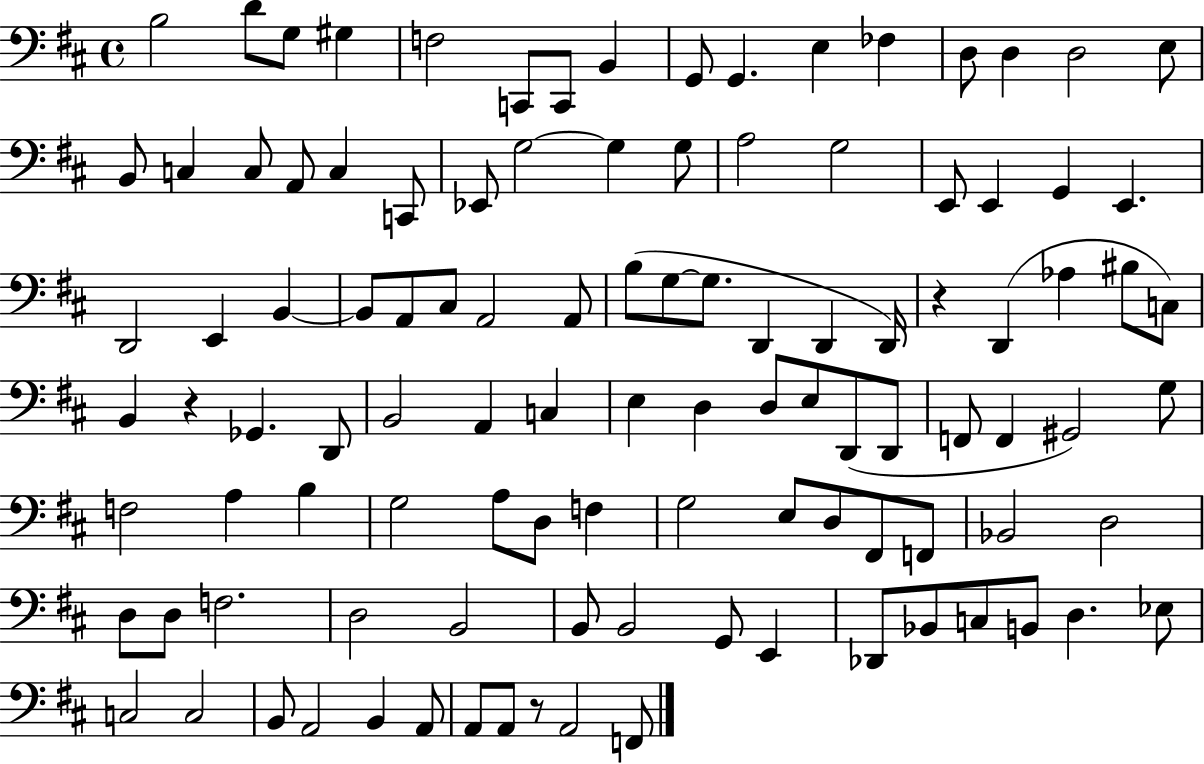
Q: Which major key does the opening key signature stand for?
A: D major